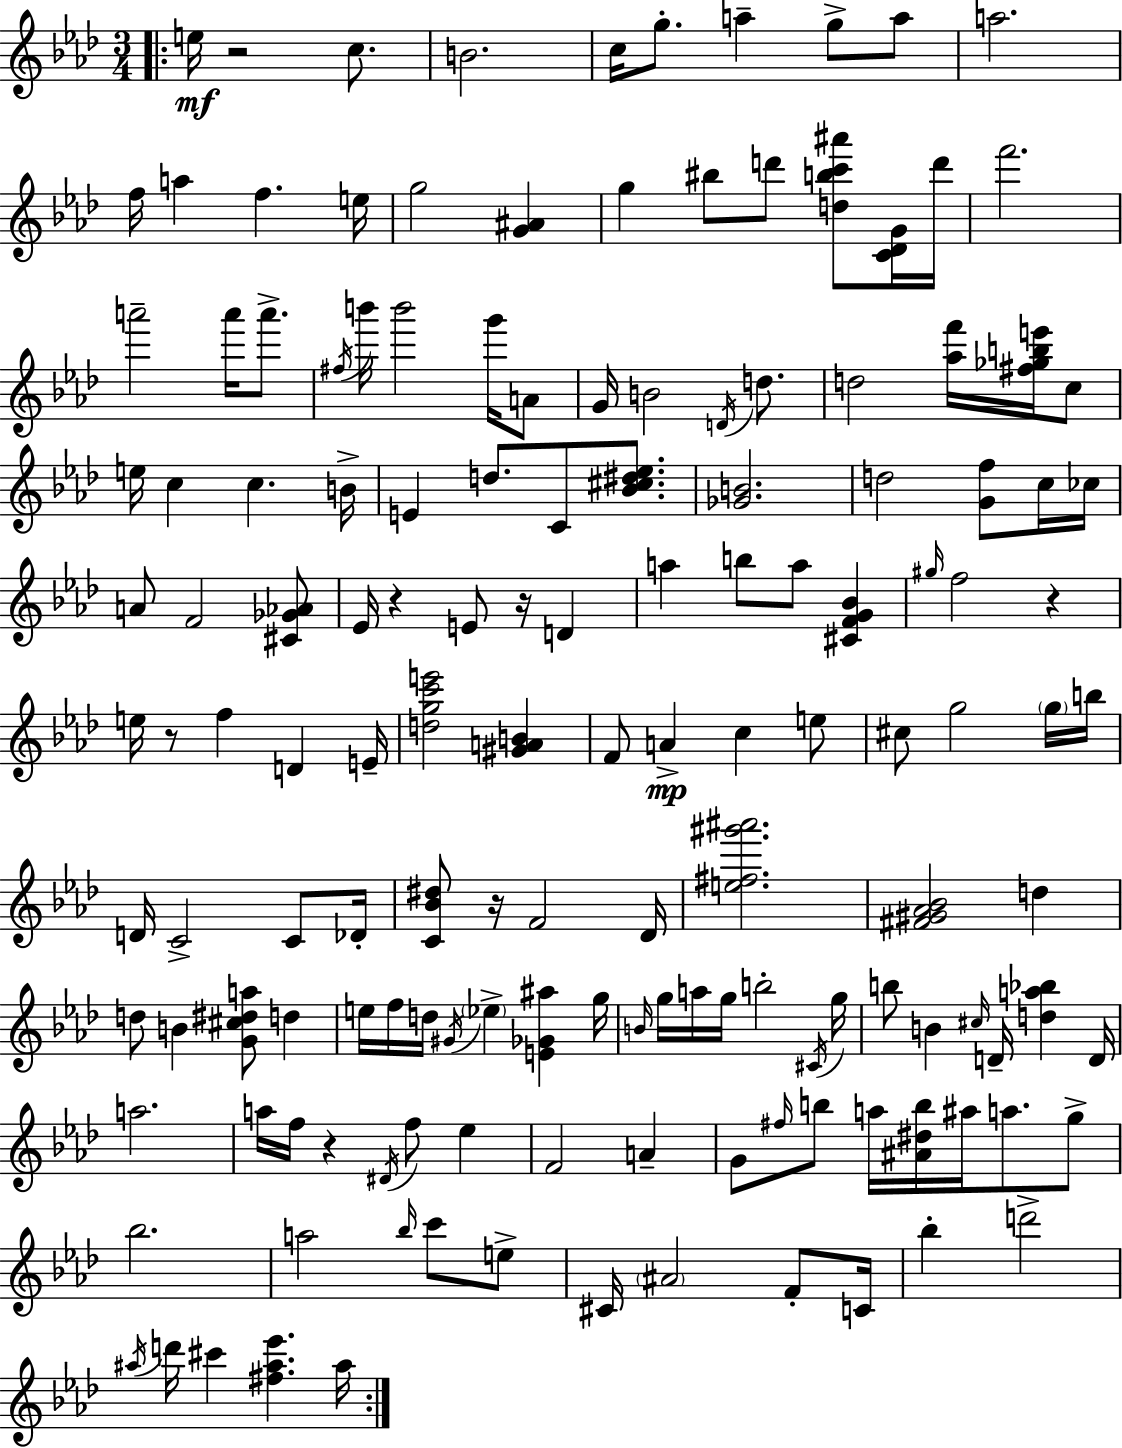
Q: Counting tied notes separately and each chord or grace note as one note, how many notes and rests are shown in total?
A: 150